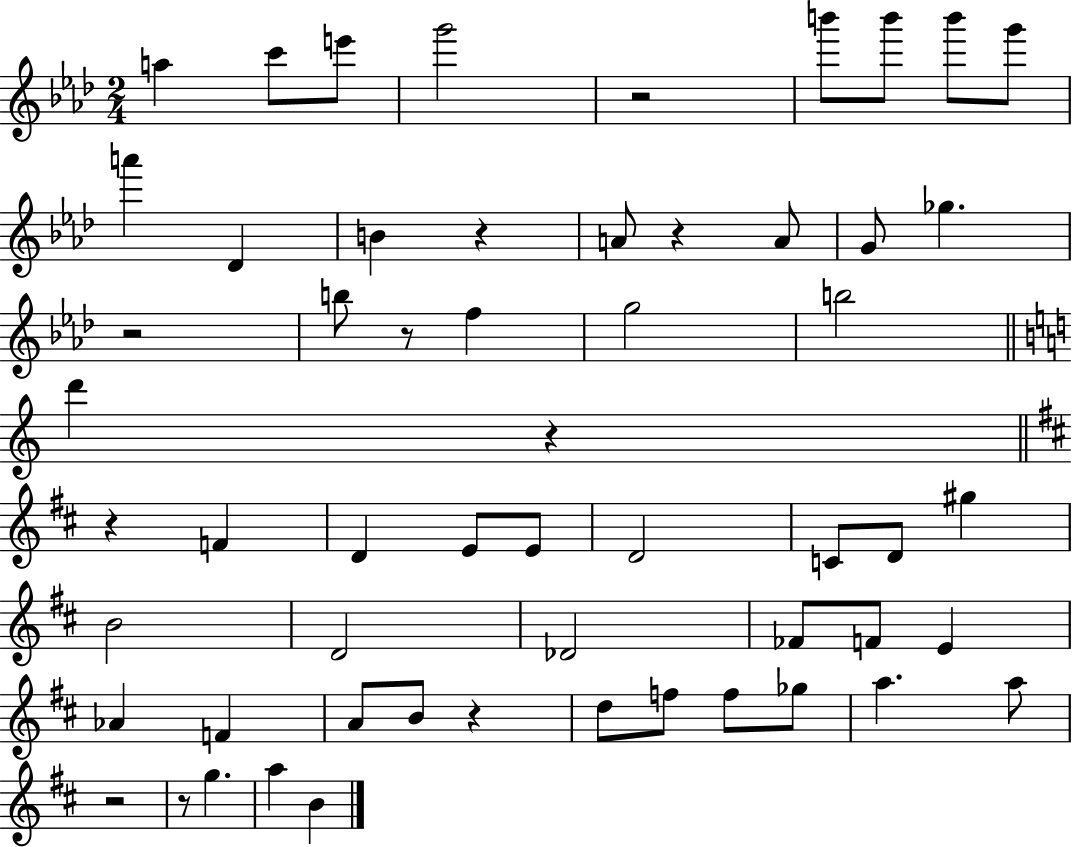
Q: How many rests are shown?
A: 10